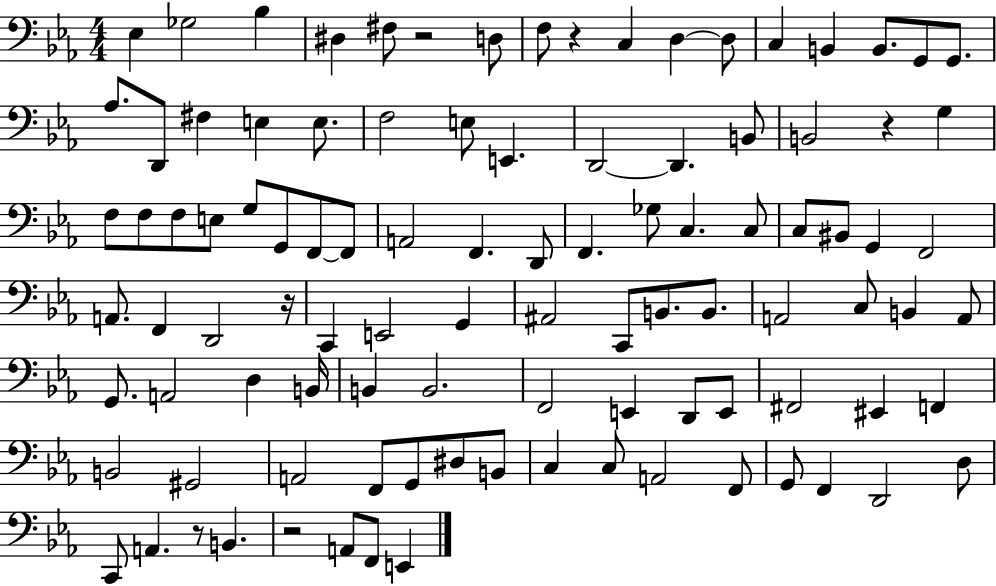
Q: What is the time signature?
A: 4/4